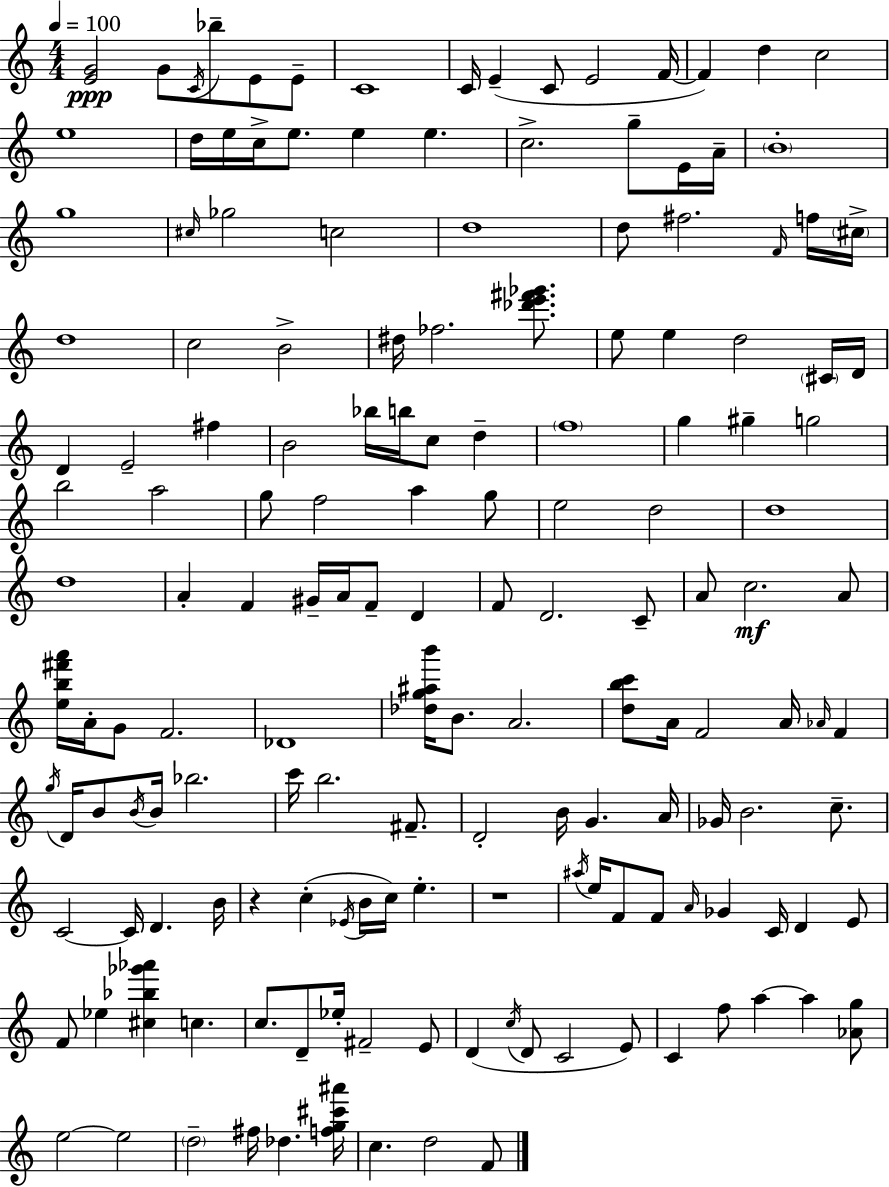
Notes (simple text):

[E4,G4]/h G4/e {C4/s} Bb5/e E4/e E4/e C4/w C4/s E4/q C4/e E4/h F4/s F4/q D5/q C5/h E5/w D5/s E5/s C5/s E5/e. E5/q E5/q. C5/h. G5/e E4/s A4/s B4/w G5/w {C#5/s} Gb5/h C5/h D5/w D5/e F#5/h. {F4/s} F5/s C#5/s D5/w C5/h B4/h D#5/s Fb5/h. [Db6,E6,F#6,Gb6]/e. E5/e E5/q D5/h C#4/s D4/s D4/q E4/h F#5/q B4/h Bb5/s B5/s C5/e D5/q F5/w G5/q G#5/q G5/h B5/h A5/h G5/e F5/h A5/q G5/e E5/h D5/h D5/w D5/w A4/q F4/q G#4/s A4/s F4/e D4/q F4/e D4/h. C4/e A4/e C5/h. A4/e [E5,B5,F#6,A6]/s A4/s G4/e F4/h. Db4/w [Db5,G5,A#5,B6]/s B4/e. A4/h. [D5,B5,C6]/e A4/s F4/h A4/s {Ab4/s} F4/q {G5/s} D4/s B4/e {B4/s} B4/s Bb5/h. C6/s B5/h. F#4/e. D4/h B4/s G4/q. A4/s Gb4/s B4/h. C5/e. C4/h C4/s D4/q. B4/s R/q C5/q {Eb4/s} B4/s C5/s E5/q. R/w {A#5/s} E5/s F4/e F4/e {A4/s} Gb4/q C4/s D4/q E4/e F4/e Eb5/q [C#5,Bb5,Gb6,Ab6]/q C5/q. C5/e. D4/e Eb5/s F#4/h E4/e D4/q {C5/s} D4/e C4/h E4/e C4/q F5/e A5/q A5/q [Ab4,G5]/e E5/h E5/h D5/h F#5/s Db5/q. [F5,G5,C#6,A#6]/s C5/q. D5/h F4/e